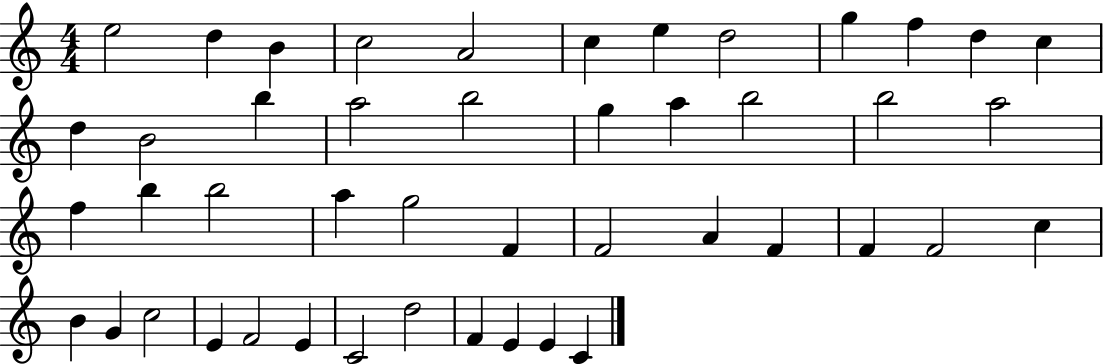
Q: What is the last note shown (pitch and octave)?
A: C4